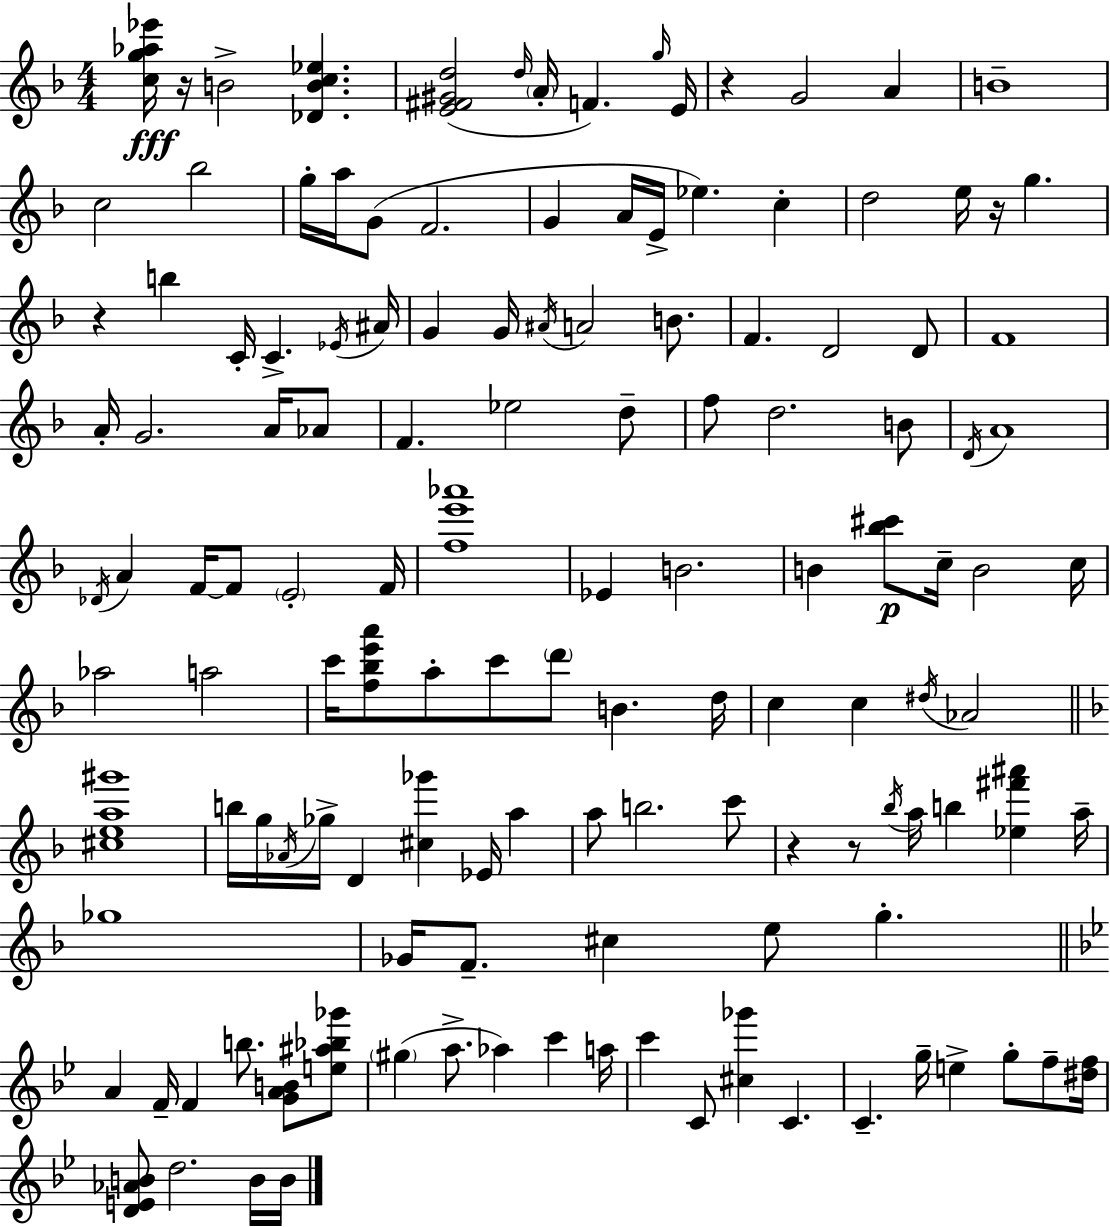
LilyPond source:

{
  \clef treble
  \numericTimeSignature
  \time 4/4
  \key f \major
  <c'' g'' aes'' ees'''>16\fff r16 b'2-> <des' b' c'' ees''>4. | <e' fis' gis' d''>2( \grace { d''16 } \parenthesize a'16-. f'4.) \grace { g''16 } e'16 | r4 g'2 a'4 | b'1-- | \break c''2 bes''2 | g''16-. a''16 g'8( f'2. | g'4 a'16 e'16-> ees''4.) c''4-. | d''2 e''16 r16 g''4. | \break r4 b''4 c'16-. c'4.-> \acciaccatura { ees'16 } ais'16 | g'4 g'16 \acciaccatura { ais'16 } a'2 b'8. | f'4. d'2 d'8 | f'1 | \break a'16-. g'2. a'16 aes'8 | f'4. ees''2 d''8-- | f''8 d''2. b'8 | \acciaccatura { d'16 } a'1 | \break \acciaccatura { des'16 } a'4 f'16~ f'8 \parenthesize e'2-. f'16 | <f'' e''' aes'''>1 | ees'4 b'2. | b'4 <bes'' cis'''>8\p c''16-- b'2 c''16 | \break aes''2 a''2 | c'''16 <f'' bes'' e''' a'''>8 a''8-. c'''8 \parenthesize d'''8 b'4. d''16 | c''4 c''4 \acciaccatura { dis''16 } aes'2 | \bar "||" \break \key f \major <cis'' e'' a'' gis'''>1 | b''16 g''16 \acciaccatura { aes'16 } ges''16-> d'4 <cis'' ges'''>4 ees'16 a''4 | a''8 b''2. c'''8 | r4 r8 \acciaccatura { bes''16 } a''16 b''4 <ees'' fis''' ais'''>4 a''16-- | \break ges''1 | ges'16 f'8.-- cis''4 e''8 g''4.-. | \bar "||" \break \key bes \major a'4 f'16-- f'4 b''8. <g' a' b'>8 <e'' ais'' bes'' ges'''>8 | \parenthesize gis''4( a''8.-> aes''4) c'''4 a''16 | c'''4 c'8 <cis'' ges'''>4 c'4. | c'4.-- g''16-- e''4-> g''8-. f''8-- <dis'' f''>16 | \break <d' e' aes' b'>8 d''2. b'16 b'16 | \bar "|."
}